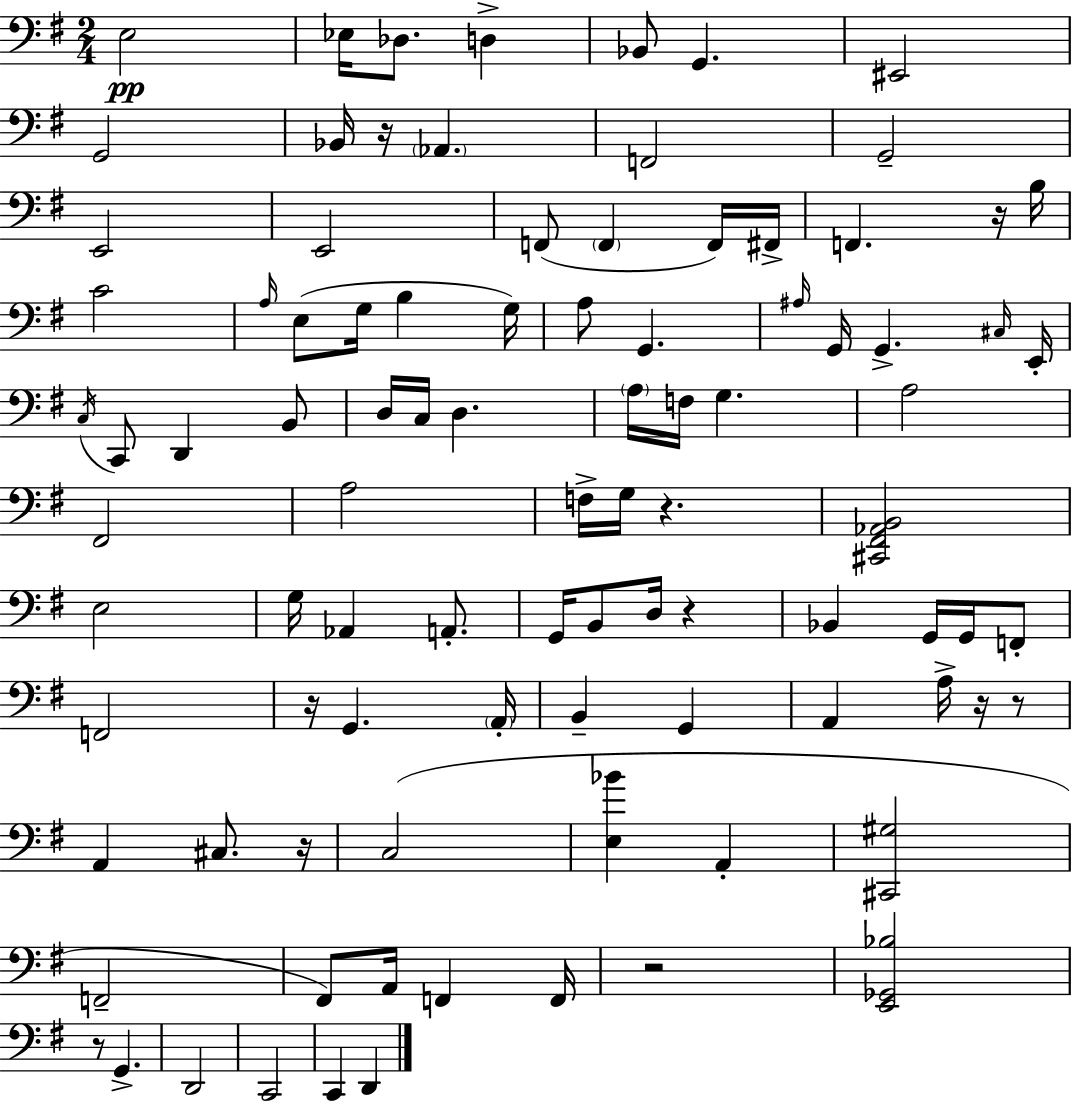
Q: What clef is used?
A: bass